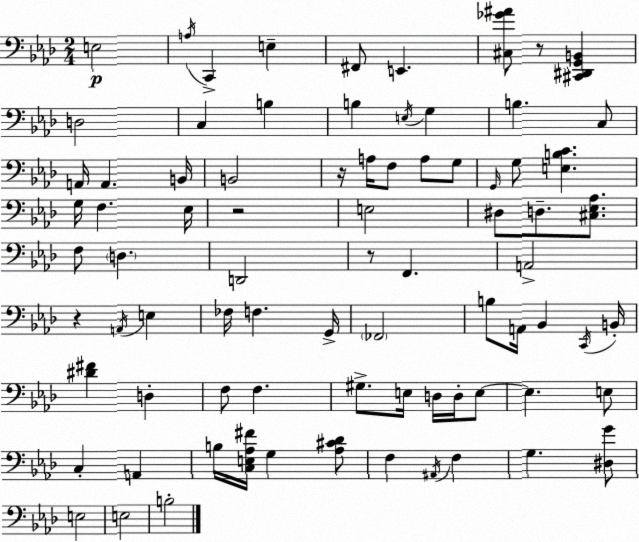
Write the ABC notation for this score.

X:1
T:
M:2/4
L:1/8
K:Ab clef=bass
!p!=E,4 | {/=A,/2} !accent!C,,2 !tenuto!=E,2 | ^F,, =E,,3 | [^C,_G^A] z [^C,,^D,,=G,,=B,,]2 |
=D,4 | C,2 =B,2 | =B,2 {/=E,/2} G,2 | =B,3 C, |
=A,,/2 =A,,3 =B,,/2 | =B,,4 | z/2 =A,/2 F, =A, G, | {G,,/2} G, [=E,=B,C]3 |
G,/2 F,3 E,/2 | z4 | =E,4 | ^D, !tenuto!=D,3/2 [^C,E,A,]3/2 |
F, =D,3 | =D,,4 | z F,,3 | !accent!=A,,4 |
z2 {/=A,,/2} =E,2 | _F,/2 =F,3 !accent!G,,/2 | _F,,4 | =B, =A,,/2 _B,,2 {/C,,/2} .=B,,/2 |
[^D^F]2 .=D,2 | F, F,3 | !accent!^G,3/2 =E,/2 =D,/2 .=D,/2 =E,- | =E,3 =E, |
.C,2 =A,,2 | =B,/2 [C,=E,A,^F]/2 G,2 [A,^CD] | F,2 {/^A,,/2} F,2 | G,3 [^D,G] |
=E,4 | =E,4 | .=B,4 |]